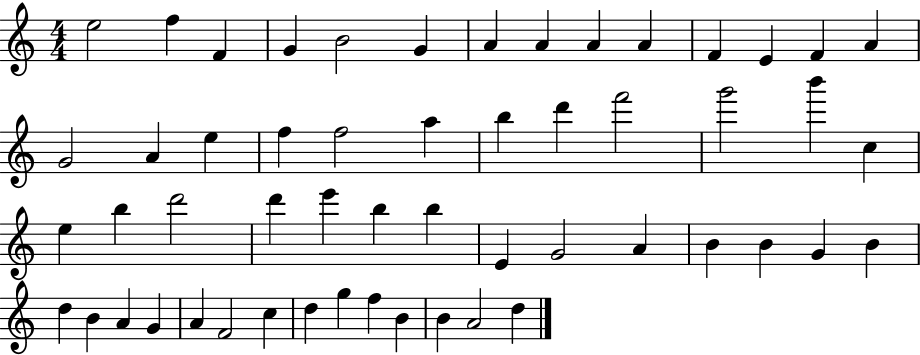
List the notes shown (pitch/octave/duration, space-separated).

E5/h F5/q F4/q G4/q B4/h G4/q A4/q A4/q A4/q A4/q F4/q E4/q F4/q A4/q G4/h A4/q E5/q F5/q F5/h A5/q B5/q D6/q F6/h G6/h B6/q C5/q E5/q B5/q D6/h D6/q E6/q B5/q B5/q E4/q G4/h A4/q B4/q B4/q G4/q B4/q D5/q B4/q A4/q G4/q A4/q F4/h C5/q D5/q G5/q F5/q B4/q B4/q A4/h D5/q